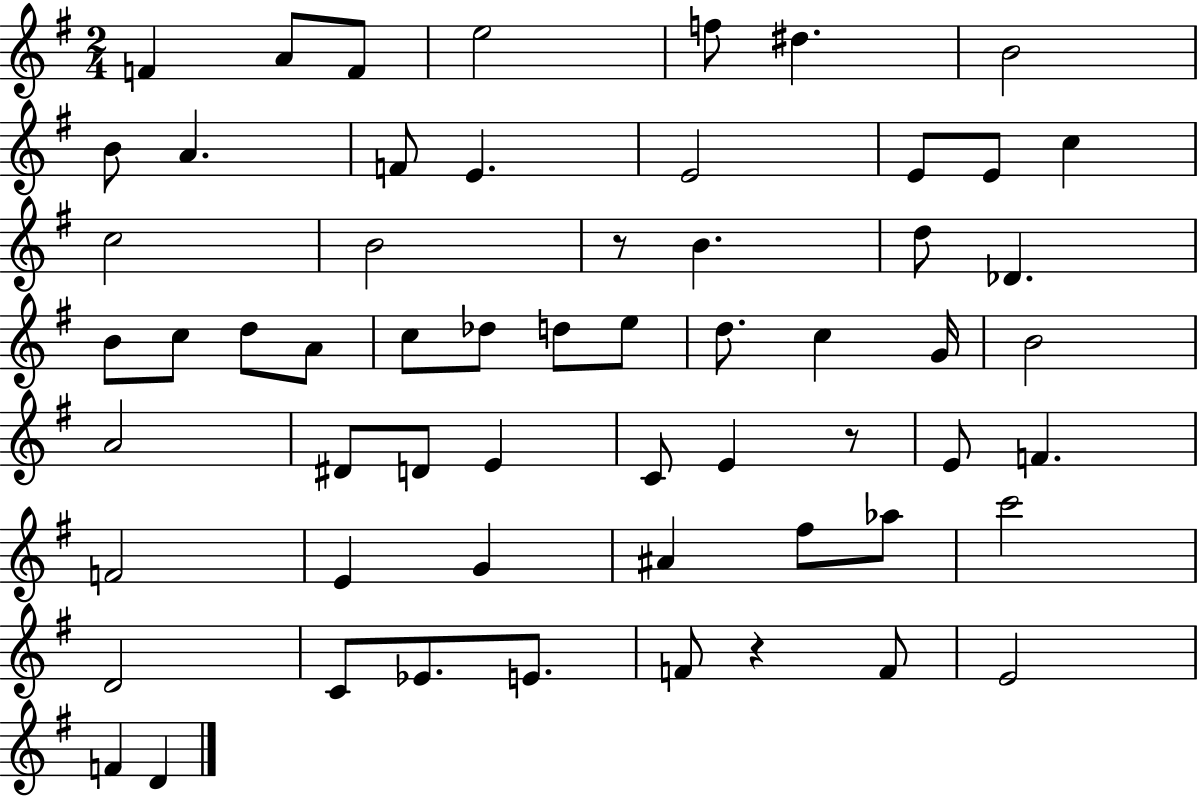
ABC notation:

X:1
T:
M:2/4
L:1/8
K:G
=F2 A =F | e4 | =f ^d3 | B4 |
B A3 | =F E3 | E4 | E E c2 |
c4 | B4 | z B3 | d _D3 |
B c d A | c _d =d e | d3/2 c2 G/2 | B4 |
A4 | ^D =D E2 | C E2 z | E =F3 |
=F4 | E2 G2 | ^A2 f _a | c'4 |
D4 | C _E3/2 =E3/2 | =F z2 =F | E4 |
=F2 D2 |]